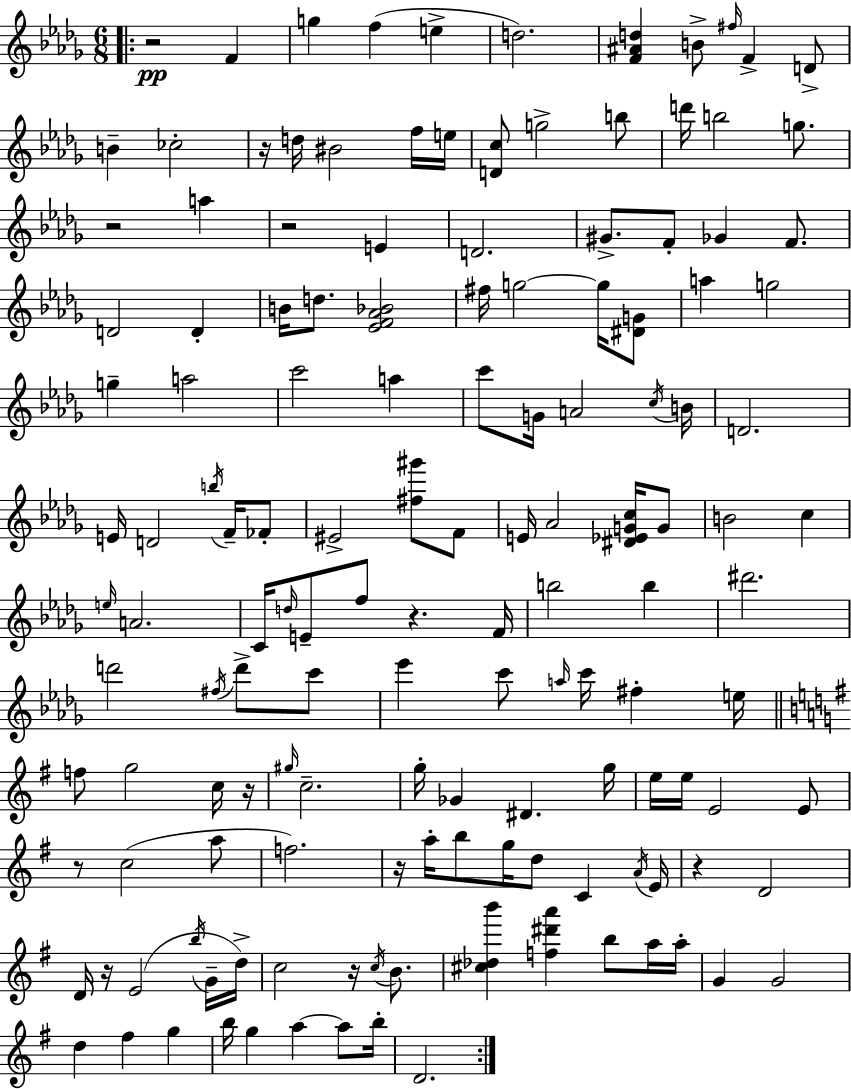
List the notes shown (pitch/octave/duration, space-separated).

R/h F4/q G5/q F5/q E5/q D5/h. [F4,A#4,D5]/q B4/e {F#5/s} F4/q D4/e B4/q Cb5/h R/s D5/s B#4/h F5/s E5/s [D4,C5]/e G5/h B5/e D6/s B5/h G5/e. R/h A5/q R/h E4/q D4/h. G#4/e. F4/e Gb4/q F4/e. D4/h D4/q B4/s D5/e. [Eb4,F4,Ab4,Bb4]/h F#5/s G5/h G5/s [D#4,G4]/e A5/q G5/h G5/q A5/h C6/h A5/q C6/e G4/s A4/h {C5/s} B4/s D4/h. E4/s D4/h {B5/s} F4/s Fb4/e E#4/h [F#5,G#6]/e F4/e E4/s Ab4/h [D#4,Eb4,G4,C5]/s G4/e B4/h C5/q {E5/s} A4/h. C4/s {D5/s} E4/e F5/e R/q. F4/s B5/h B5/q D#6/h. D6/h {F#5/s} D6/e C6/e Eb6/q C6/e {A5/s} C6/s F#5/q E5/s F5/e G5/h C5/s R/s {G#5/s} C5/h. G5/s Gb4/q D#4/q. G5/s E5/s E5/s E4/h E4/e R/e C5/h A5/e F5/h. R/s A5/s B5/e G5/s D5/e C4/q {A4/s} E4/s R/q D4/h D4/s R/s E4/h {B5/s} G4/s D5/s C5/h R/s {C5/s} B4/e. [C#5,Db5,B6]/q [F5,D#6,A6]/q B5/e A5/s A5/s G4/q G4/h D5/q F#5/q G5/q B5/s G5/q A5/q A5/e B5/s D4/h.